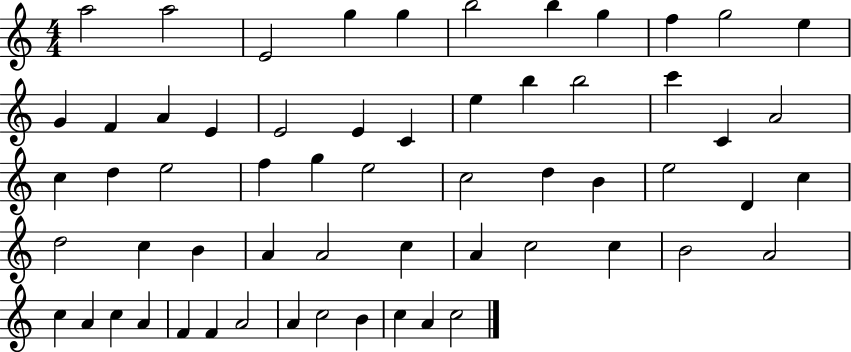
A5/h A5/h E4/h G5/q G5/q B5/h B5/q G5/q F5/q G5/h E5/q G4/q F4/q A4/q E4/q E4/h E4/q C4/q E5/q B5/q B5/h C6/q C4/q A4/h C5/q D5/q E5/h F5/q G5/q E5/h C5/h D5/q B4/q E5/h D4/q C5/q D5/h C5/q B4/q A4/q A4/h C5/q A4/q C5/h C5/q B4/h A4/h C5/q A4/q C5/q A4/q F4/q F4/q A4/h A4/q C5/h B4/q C5/q A4/q C5/h